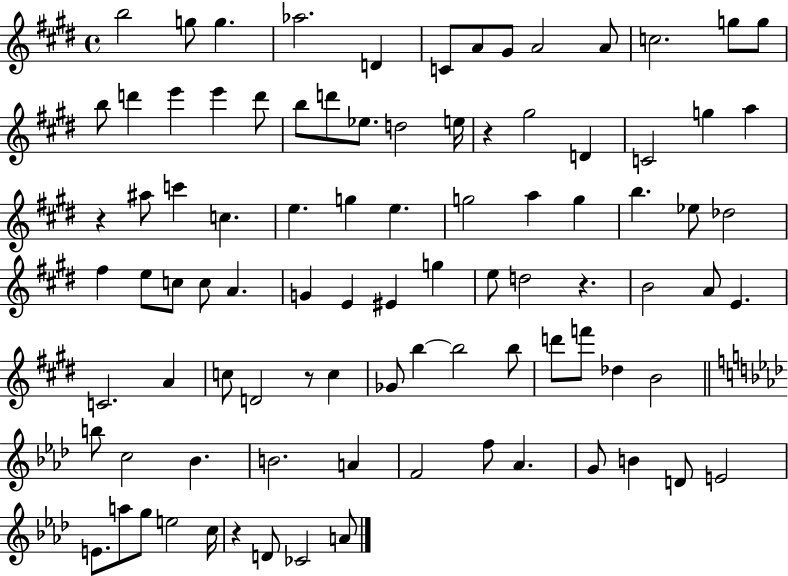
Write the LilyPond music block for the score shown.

{
  \clef treble
  \time 4/4
  \defaultTimeSignature
  \key e \major
  b''2 g''8 g''4. | aes''2. d'4 | c'8 a'8 gis'8 a'2 a'8 | c''2. g''8 g''8 | \break b''8 d'''4 e'''4 e'''4 d'''8 | b''8 d'''8 ees''8. d''2 e''16 | r4 gis''2 d'4 | c'2 g''4 a''4 | \break r4 ais''8 c'''4 c''4. | e''4. g''4 e''4. | g''2 a''4 g''4 | b''4. ees''8 des''2 | \break fis''4 e''8 c''8 c''8 a'4. | g'4 e'4 eis'4 g''4 | e''8 d''2 r4. | b'2 a'8 e'4. | \break c'2. a'4 | c''8 d'2 r8 c''4 | ges'8 b''4~ b''2 b''8 | d'''8 f'''8 des''4 b'2 | \break \bar "||" \break \key f \minor b''8 c''2 bes'4. | b'2. a'4 | f'2 f''8 aes'4. | g'8 b'4 d'8 e'2 | \break e'8. a''8 g''8 e''2 c''16 | r4 d'8 ces'2 a'8 | \bar "|."
}